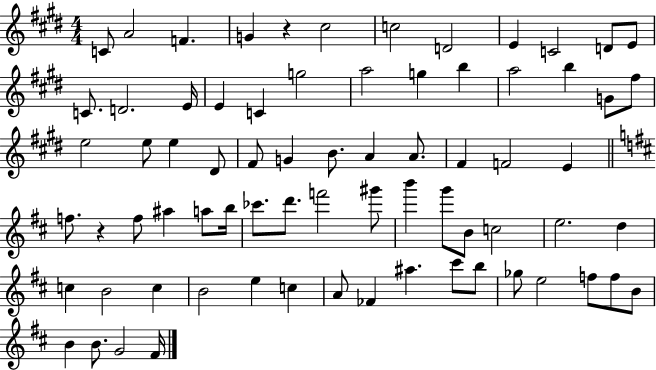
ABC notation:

X:1
T:
M:4/4
L:1/8
K:E
=C A4 =F3 | =G2 z2 c4 | =c4 =D4 | E2 =C4 =D E |
=C3/2 =D6 E/2 | E2 =C2 =g4 | a4 =g2 b2 | a4 b2 =G f |
e4 e e2 D | F =G2 B3/2 A2 A3/2 | F2 =F4 E2 ||
K:D
=f3/2 z2 =f ^a2 =a b/2 | _c'3/2 d'3/2 =f'4 ^g' | b'2 g' B =c4 | e6 d2 |
=c2 B4 =c2 | B4 e2 =c2 | A _F2 ^a3 c' b | _g e4 =f =f B |
B2 B3/2 G4 F/2 |]